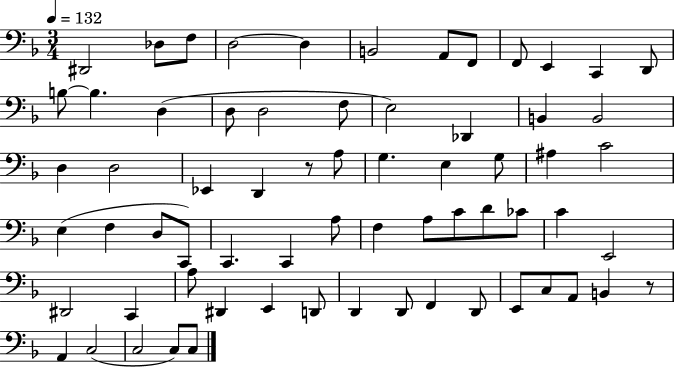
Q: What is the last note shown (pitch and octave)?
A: C3